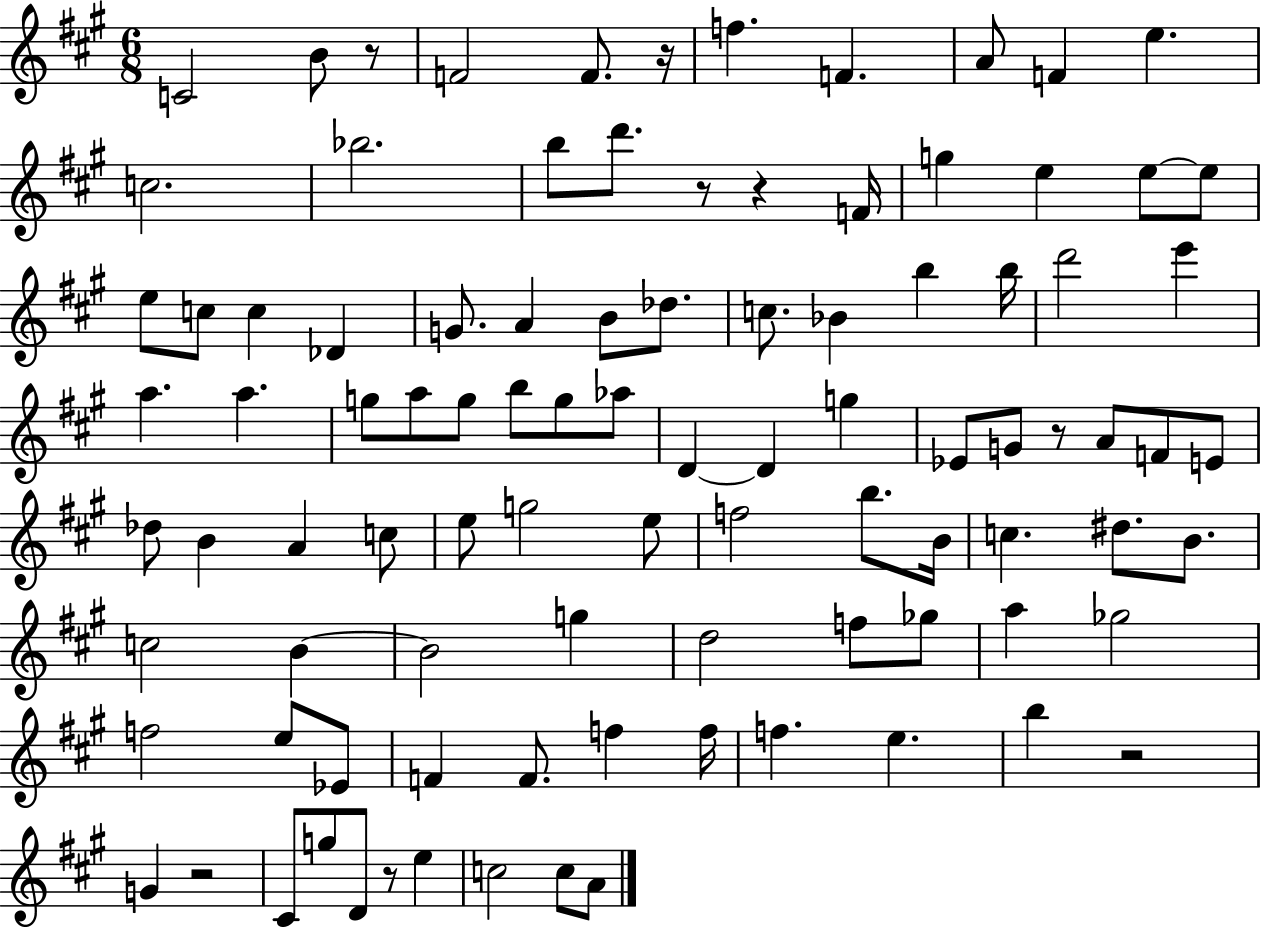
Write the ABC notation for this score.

X:1
T:
M:6/8
L:1/8
K:A
=C4 B z | =F4 =F3/2 z/2 | =f3 =F3 | A =F2 e3 |
=c6 | _b6 | b d'3/2 z z2 =F/2 | =g2 e2 e- e |
e =c =c2 _D2 | =G3/2 A2 B _d3/2 | =c3/2 _B2 =b2 =b/2 | d'4 e'2 |
a3 a3 | =g a =g b =g _a | D2- D2 =g2 | _E =G z A =F =E |
_d B2 A2 =c | e =g4 e | =f4 b3/2 B/2 | =c3 ^d3/2 B3/2 |
=c4 B2- | B4 =g2 | d4 =f _g | a2 _g4 |
=f4 e _E | =F2 =F3/2 =f2 =f/2 | =f3 e3 | b2 z4 |
=G2 z4 | C =g D z e2 | =c4 =c A |]